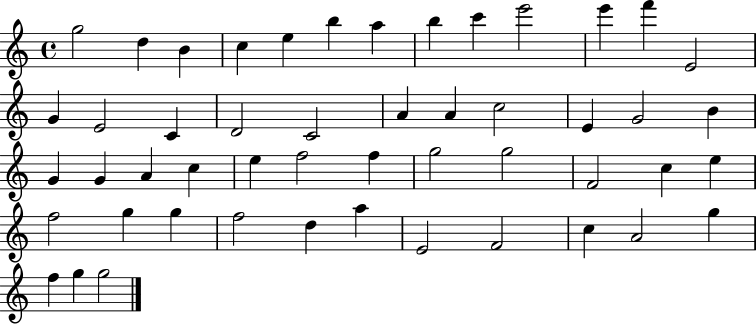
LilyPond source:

{
  \clef treble
  \time 4/4
  \defaultTimeSignature
  \key c \major
  g''2 d''4 b'4 | c''4 e''4 b''4 a''4 | b''4 c'''4 e'''2 | e'''4 f'''4 e'2 | \break g'4 e'2 c'4 | d'2 c'2 | a'4 a'4 c''2 | e'4 g'2 b'4 | \break g'4 g'4 a'4 c''4 | e''4 f''2 f''4 | g''2 g''2 | f'2 c''4 e''4 | \break f''2 g''4 g''4 | f''2 d''4 a''4 | e'2 f'2 | c''4 a'2 g''4 | \break f''4 g''4 g''2 | \bar "|."
}